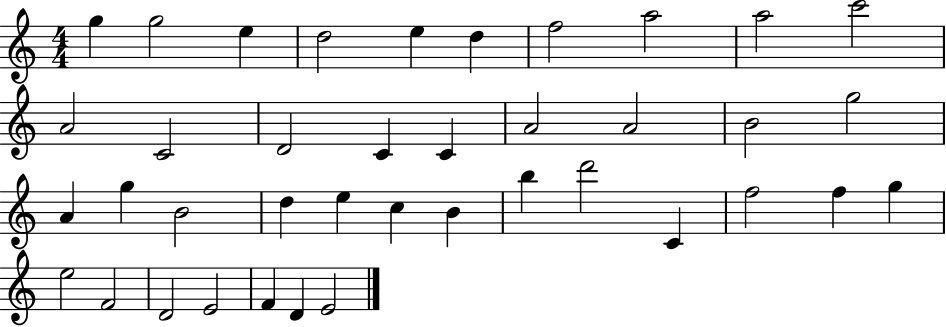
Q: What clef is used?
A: treble